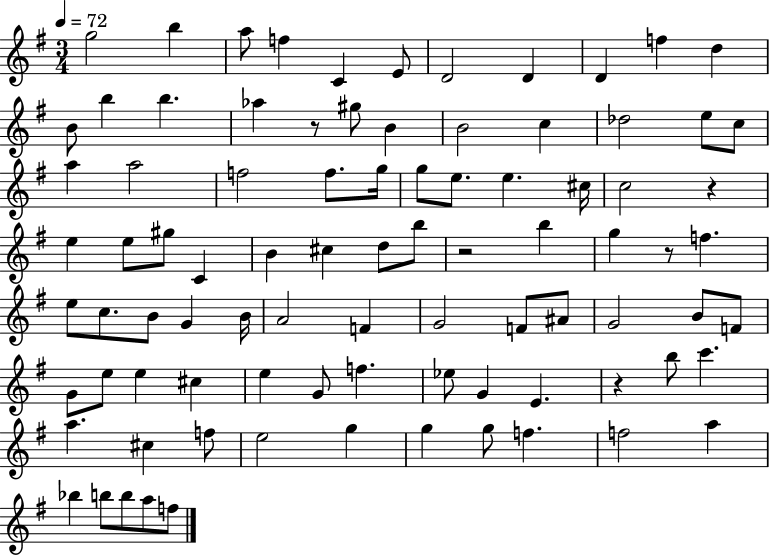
X:1
T:
M:3/4
L:1/8
Q:1/4=72
K:G
g4 b2 | a =f2 C2 E | D4 D2 | D2 =f2 d2 |
B b2 b3 | _a2 z ^g B2 | B4 c2 | _d4 e c |
a2 a4 | =f4 =f3/2 g/2 | g e3/2 e3 ^c/2 | c4 z2 |
e2 e ^g C2 | B2 ^c2 d b | z4 b2 | g2 z =f3 |
e c3/2 B G2 B/2 | A4 =F2 | G4 =F ^A | G4 B =F |
G e e2 ^c2 | e2 G =f3 | _e G2 =E3 | z2 b c'3 |
a3 ^c2 =f | e4 g2 | g2 g =f3 | =f4 a2 |
_b2 =b =b a =f |]